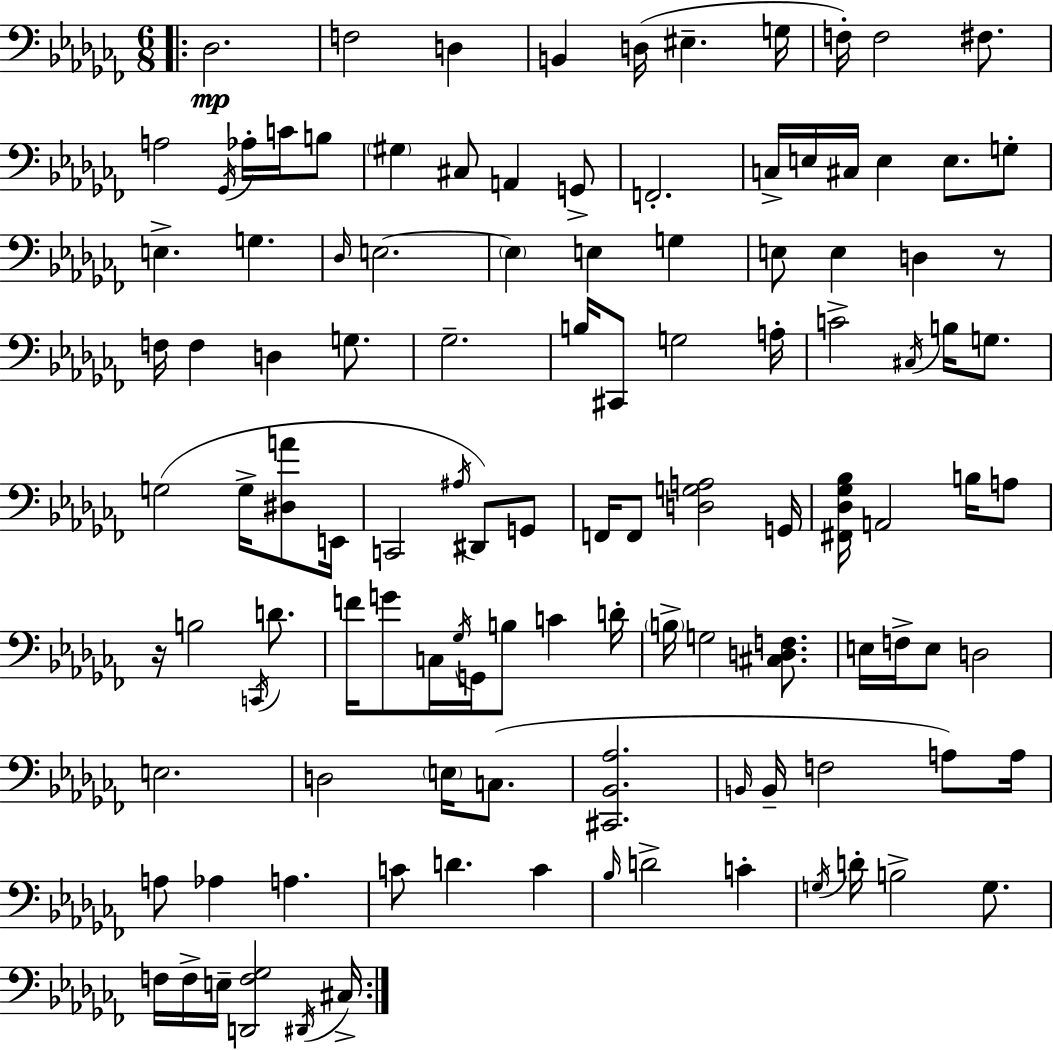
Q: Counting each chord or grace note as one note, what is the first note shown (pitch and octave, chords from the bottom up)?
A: Db3